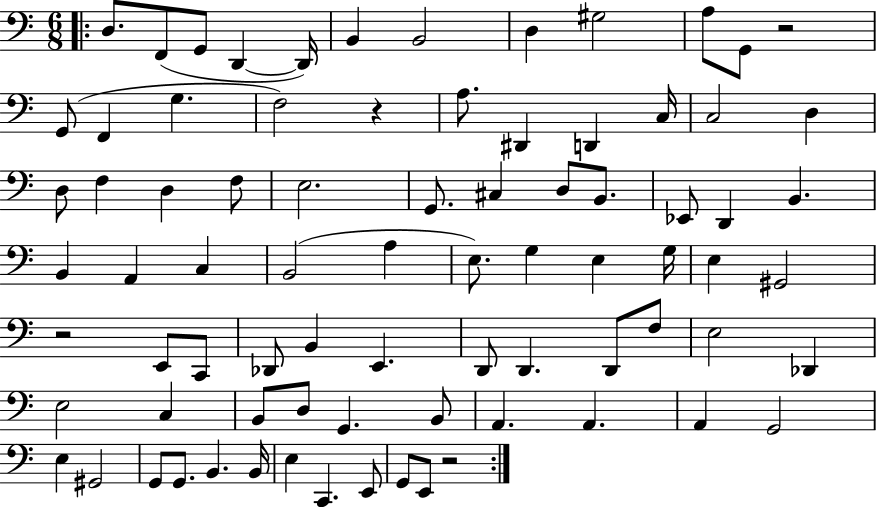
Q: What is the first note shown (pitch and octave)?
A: D3